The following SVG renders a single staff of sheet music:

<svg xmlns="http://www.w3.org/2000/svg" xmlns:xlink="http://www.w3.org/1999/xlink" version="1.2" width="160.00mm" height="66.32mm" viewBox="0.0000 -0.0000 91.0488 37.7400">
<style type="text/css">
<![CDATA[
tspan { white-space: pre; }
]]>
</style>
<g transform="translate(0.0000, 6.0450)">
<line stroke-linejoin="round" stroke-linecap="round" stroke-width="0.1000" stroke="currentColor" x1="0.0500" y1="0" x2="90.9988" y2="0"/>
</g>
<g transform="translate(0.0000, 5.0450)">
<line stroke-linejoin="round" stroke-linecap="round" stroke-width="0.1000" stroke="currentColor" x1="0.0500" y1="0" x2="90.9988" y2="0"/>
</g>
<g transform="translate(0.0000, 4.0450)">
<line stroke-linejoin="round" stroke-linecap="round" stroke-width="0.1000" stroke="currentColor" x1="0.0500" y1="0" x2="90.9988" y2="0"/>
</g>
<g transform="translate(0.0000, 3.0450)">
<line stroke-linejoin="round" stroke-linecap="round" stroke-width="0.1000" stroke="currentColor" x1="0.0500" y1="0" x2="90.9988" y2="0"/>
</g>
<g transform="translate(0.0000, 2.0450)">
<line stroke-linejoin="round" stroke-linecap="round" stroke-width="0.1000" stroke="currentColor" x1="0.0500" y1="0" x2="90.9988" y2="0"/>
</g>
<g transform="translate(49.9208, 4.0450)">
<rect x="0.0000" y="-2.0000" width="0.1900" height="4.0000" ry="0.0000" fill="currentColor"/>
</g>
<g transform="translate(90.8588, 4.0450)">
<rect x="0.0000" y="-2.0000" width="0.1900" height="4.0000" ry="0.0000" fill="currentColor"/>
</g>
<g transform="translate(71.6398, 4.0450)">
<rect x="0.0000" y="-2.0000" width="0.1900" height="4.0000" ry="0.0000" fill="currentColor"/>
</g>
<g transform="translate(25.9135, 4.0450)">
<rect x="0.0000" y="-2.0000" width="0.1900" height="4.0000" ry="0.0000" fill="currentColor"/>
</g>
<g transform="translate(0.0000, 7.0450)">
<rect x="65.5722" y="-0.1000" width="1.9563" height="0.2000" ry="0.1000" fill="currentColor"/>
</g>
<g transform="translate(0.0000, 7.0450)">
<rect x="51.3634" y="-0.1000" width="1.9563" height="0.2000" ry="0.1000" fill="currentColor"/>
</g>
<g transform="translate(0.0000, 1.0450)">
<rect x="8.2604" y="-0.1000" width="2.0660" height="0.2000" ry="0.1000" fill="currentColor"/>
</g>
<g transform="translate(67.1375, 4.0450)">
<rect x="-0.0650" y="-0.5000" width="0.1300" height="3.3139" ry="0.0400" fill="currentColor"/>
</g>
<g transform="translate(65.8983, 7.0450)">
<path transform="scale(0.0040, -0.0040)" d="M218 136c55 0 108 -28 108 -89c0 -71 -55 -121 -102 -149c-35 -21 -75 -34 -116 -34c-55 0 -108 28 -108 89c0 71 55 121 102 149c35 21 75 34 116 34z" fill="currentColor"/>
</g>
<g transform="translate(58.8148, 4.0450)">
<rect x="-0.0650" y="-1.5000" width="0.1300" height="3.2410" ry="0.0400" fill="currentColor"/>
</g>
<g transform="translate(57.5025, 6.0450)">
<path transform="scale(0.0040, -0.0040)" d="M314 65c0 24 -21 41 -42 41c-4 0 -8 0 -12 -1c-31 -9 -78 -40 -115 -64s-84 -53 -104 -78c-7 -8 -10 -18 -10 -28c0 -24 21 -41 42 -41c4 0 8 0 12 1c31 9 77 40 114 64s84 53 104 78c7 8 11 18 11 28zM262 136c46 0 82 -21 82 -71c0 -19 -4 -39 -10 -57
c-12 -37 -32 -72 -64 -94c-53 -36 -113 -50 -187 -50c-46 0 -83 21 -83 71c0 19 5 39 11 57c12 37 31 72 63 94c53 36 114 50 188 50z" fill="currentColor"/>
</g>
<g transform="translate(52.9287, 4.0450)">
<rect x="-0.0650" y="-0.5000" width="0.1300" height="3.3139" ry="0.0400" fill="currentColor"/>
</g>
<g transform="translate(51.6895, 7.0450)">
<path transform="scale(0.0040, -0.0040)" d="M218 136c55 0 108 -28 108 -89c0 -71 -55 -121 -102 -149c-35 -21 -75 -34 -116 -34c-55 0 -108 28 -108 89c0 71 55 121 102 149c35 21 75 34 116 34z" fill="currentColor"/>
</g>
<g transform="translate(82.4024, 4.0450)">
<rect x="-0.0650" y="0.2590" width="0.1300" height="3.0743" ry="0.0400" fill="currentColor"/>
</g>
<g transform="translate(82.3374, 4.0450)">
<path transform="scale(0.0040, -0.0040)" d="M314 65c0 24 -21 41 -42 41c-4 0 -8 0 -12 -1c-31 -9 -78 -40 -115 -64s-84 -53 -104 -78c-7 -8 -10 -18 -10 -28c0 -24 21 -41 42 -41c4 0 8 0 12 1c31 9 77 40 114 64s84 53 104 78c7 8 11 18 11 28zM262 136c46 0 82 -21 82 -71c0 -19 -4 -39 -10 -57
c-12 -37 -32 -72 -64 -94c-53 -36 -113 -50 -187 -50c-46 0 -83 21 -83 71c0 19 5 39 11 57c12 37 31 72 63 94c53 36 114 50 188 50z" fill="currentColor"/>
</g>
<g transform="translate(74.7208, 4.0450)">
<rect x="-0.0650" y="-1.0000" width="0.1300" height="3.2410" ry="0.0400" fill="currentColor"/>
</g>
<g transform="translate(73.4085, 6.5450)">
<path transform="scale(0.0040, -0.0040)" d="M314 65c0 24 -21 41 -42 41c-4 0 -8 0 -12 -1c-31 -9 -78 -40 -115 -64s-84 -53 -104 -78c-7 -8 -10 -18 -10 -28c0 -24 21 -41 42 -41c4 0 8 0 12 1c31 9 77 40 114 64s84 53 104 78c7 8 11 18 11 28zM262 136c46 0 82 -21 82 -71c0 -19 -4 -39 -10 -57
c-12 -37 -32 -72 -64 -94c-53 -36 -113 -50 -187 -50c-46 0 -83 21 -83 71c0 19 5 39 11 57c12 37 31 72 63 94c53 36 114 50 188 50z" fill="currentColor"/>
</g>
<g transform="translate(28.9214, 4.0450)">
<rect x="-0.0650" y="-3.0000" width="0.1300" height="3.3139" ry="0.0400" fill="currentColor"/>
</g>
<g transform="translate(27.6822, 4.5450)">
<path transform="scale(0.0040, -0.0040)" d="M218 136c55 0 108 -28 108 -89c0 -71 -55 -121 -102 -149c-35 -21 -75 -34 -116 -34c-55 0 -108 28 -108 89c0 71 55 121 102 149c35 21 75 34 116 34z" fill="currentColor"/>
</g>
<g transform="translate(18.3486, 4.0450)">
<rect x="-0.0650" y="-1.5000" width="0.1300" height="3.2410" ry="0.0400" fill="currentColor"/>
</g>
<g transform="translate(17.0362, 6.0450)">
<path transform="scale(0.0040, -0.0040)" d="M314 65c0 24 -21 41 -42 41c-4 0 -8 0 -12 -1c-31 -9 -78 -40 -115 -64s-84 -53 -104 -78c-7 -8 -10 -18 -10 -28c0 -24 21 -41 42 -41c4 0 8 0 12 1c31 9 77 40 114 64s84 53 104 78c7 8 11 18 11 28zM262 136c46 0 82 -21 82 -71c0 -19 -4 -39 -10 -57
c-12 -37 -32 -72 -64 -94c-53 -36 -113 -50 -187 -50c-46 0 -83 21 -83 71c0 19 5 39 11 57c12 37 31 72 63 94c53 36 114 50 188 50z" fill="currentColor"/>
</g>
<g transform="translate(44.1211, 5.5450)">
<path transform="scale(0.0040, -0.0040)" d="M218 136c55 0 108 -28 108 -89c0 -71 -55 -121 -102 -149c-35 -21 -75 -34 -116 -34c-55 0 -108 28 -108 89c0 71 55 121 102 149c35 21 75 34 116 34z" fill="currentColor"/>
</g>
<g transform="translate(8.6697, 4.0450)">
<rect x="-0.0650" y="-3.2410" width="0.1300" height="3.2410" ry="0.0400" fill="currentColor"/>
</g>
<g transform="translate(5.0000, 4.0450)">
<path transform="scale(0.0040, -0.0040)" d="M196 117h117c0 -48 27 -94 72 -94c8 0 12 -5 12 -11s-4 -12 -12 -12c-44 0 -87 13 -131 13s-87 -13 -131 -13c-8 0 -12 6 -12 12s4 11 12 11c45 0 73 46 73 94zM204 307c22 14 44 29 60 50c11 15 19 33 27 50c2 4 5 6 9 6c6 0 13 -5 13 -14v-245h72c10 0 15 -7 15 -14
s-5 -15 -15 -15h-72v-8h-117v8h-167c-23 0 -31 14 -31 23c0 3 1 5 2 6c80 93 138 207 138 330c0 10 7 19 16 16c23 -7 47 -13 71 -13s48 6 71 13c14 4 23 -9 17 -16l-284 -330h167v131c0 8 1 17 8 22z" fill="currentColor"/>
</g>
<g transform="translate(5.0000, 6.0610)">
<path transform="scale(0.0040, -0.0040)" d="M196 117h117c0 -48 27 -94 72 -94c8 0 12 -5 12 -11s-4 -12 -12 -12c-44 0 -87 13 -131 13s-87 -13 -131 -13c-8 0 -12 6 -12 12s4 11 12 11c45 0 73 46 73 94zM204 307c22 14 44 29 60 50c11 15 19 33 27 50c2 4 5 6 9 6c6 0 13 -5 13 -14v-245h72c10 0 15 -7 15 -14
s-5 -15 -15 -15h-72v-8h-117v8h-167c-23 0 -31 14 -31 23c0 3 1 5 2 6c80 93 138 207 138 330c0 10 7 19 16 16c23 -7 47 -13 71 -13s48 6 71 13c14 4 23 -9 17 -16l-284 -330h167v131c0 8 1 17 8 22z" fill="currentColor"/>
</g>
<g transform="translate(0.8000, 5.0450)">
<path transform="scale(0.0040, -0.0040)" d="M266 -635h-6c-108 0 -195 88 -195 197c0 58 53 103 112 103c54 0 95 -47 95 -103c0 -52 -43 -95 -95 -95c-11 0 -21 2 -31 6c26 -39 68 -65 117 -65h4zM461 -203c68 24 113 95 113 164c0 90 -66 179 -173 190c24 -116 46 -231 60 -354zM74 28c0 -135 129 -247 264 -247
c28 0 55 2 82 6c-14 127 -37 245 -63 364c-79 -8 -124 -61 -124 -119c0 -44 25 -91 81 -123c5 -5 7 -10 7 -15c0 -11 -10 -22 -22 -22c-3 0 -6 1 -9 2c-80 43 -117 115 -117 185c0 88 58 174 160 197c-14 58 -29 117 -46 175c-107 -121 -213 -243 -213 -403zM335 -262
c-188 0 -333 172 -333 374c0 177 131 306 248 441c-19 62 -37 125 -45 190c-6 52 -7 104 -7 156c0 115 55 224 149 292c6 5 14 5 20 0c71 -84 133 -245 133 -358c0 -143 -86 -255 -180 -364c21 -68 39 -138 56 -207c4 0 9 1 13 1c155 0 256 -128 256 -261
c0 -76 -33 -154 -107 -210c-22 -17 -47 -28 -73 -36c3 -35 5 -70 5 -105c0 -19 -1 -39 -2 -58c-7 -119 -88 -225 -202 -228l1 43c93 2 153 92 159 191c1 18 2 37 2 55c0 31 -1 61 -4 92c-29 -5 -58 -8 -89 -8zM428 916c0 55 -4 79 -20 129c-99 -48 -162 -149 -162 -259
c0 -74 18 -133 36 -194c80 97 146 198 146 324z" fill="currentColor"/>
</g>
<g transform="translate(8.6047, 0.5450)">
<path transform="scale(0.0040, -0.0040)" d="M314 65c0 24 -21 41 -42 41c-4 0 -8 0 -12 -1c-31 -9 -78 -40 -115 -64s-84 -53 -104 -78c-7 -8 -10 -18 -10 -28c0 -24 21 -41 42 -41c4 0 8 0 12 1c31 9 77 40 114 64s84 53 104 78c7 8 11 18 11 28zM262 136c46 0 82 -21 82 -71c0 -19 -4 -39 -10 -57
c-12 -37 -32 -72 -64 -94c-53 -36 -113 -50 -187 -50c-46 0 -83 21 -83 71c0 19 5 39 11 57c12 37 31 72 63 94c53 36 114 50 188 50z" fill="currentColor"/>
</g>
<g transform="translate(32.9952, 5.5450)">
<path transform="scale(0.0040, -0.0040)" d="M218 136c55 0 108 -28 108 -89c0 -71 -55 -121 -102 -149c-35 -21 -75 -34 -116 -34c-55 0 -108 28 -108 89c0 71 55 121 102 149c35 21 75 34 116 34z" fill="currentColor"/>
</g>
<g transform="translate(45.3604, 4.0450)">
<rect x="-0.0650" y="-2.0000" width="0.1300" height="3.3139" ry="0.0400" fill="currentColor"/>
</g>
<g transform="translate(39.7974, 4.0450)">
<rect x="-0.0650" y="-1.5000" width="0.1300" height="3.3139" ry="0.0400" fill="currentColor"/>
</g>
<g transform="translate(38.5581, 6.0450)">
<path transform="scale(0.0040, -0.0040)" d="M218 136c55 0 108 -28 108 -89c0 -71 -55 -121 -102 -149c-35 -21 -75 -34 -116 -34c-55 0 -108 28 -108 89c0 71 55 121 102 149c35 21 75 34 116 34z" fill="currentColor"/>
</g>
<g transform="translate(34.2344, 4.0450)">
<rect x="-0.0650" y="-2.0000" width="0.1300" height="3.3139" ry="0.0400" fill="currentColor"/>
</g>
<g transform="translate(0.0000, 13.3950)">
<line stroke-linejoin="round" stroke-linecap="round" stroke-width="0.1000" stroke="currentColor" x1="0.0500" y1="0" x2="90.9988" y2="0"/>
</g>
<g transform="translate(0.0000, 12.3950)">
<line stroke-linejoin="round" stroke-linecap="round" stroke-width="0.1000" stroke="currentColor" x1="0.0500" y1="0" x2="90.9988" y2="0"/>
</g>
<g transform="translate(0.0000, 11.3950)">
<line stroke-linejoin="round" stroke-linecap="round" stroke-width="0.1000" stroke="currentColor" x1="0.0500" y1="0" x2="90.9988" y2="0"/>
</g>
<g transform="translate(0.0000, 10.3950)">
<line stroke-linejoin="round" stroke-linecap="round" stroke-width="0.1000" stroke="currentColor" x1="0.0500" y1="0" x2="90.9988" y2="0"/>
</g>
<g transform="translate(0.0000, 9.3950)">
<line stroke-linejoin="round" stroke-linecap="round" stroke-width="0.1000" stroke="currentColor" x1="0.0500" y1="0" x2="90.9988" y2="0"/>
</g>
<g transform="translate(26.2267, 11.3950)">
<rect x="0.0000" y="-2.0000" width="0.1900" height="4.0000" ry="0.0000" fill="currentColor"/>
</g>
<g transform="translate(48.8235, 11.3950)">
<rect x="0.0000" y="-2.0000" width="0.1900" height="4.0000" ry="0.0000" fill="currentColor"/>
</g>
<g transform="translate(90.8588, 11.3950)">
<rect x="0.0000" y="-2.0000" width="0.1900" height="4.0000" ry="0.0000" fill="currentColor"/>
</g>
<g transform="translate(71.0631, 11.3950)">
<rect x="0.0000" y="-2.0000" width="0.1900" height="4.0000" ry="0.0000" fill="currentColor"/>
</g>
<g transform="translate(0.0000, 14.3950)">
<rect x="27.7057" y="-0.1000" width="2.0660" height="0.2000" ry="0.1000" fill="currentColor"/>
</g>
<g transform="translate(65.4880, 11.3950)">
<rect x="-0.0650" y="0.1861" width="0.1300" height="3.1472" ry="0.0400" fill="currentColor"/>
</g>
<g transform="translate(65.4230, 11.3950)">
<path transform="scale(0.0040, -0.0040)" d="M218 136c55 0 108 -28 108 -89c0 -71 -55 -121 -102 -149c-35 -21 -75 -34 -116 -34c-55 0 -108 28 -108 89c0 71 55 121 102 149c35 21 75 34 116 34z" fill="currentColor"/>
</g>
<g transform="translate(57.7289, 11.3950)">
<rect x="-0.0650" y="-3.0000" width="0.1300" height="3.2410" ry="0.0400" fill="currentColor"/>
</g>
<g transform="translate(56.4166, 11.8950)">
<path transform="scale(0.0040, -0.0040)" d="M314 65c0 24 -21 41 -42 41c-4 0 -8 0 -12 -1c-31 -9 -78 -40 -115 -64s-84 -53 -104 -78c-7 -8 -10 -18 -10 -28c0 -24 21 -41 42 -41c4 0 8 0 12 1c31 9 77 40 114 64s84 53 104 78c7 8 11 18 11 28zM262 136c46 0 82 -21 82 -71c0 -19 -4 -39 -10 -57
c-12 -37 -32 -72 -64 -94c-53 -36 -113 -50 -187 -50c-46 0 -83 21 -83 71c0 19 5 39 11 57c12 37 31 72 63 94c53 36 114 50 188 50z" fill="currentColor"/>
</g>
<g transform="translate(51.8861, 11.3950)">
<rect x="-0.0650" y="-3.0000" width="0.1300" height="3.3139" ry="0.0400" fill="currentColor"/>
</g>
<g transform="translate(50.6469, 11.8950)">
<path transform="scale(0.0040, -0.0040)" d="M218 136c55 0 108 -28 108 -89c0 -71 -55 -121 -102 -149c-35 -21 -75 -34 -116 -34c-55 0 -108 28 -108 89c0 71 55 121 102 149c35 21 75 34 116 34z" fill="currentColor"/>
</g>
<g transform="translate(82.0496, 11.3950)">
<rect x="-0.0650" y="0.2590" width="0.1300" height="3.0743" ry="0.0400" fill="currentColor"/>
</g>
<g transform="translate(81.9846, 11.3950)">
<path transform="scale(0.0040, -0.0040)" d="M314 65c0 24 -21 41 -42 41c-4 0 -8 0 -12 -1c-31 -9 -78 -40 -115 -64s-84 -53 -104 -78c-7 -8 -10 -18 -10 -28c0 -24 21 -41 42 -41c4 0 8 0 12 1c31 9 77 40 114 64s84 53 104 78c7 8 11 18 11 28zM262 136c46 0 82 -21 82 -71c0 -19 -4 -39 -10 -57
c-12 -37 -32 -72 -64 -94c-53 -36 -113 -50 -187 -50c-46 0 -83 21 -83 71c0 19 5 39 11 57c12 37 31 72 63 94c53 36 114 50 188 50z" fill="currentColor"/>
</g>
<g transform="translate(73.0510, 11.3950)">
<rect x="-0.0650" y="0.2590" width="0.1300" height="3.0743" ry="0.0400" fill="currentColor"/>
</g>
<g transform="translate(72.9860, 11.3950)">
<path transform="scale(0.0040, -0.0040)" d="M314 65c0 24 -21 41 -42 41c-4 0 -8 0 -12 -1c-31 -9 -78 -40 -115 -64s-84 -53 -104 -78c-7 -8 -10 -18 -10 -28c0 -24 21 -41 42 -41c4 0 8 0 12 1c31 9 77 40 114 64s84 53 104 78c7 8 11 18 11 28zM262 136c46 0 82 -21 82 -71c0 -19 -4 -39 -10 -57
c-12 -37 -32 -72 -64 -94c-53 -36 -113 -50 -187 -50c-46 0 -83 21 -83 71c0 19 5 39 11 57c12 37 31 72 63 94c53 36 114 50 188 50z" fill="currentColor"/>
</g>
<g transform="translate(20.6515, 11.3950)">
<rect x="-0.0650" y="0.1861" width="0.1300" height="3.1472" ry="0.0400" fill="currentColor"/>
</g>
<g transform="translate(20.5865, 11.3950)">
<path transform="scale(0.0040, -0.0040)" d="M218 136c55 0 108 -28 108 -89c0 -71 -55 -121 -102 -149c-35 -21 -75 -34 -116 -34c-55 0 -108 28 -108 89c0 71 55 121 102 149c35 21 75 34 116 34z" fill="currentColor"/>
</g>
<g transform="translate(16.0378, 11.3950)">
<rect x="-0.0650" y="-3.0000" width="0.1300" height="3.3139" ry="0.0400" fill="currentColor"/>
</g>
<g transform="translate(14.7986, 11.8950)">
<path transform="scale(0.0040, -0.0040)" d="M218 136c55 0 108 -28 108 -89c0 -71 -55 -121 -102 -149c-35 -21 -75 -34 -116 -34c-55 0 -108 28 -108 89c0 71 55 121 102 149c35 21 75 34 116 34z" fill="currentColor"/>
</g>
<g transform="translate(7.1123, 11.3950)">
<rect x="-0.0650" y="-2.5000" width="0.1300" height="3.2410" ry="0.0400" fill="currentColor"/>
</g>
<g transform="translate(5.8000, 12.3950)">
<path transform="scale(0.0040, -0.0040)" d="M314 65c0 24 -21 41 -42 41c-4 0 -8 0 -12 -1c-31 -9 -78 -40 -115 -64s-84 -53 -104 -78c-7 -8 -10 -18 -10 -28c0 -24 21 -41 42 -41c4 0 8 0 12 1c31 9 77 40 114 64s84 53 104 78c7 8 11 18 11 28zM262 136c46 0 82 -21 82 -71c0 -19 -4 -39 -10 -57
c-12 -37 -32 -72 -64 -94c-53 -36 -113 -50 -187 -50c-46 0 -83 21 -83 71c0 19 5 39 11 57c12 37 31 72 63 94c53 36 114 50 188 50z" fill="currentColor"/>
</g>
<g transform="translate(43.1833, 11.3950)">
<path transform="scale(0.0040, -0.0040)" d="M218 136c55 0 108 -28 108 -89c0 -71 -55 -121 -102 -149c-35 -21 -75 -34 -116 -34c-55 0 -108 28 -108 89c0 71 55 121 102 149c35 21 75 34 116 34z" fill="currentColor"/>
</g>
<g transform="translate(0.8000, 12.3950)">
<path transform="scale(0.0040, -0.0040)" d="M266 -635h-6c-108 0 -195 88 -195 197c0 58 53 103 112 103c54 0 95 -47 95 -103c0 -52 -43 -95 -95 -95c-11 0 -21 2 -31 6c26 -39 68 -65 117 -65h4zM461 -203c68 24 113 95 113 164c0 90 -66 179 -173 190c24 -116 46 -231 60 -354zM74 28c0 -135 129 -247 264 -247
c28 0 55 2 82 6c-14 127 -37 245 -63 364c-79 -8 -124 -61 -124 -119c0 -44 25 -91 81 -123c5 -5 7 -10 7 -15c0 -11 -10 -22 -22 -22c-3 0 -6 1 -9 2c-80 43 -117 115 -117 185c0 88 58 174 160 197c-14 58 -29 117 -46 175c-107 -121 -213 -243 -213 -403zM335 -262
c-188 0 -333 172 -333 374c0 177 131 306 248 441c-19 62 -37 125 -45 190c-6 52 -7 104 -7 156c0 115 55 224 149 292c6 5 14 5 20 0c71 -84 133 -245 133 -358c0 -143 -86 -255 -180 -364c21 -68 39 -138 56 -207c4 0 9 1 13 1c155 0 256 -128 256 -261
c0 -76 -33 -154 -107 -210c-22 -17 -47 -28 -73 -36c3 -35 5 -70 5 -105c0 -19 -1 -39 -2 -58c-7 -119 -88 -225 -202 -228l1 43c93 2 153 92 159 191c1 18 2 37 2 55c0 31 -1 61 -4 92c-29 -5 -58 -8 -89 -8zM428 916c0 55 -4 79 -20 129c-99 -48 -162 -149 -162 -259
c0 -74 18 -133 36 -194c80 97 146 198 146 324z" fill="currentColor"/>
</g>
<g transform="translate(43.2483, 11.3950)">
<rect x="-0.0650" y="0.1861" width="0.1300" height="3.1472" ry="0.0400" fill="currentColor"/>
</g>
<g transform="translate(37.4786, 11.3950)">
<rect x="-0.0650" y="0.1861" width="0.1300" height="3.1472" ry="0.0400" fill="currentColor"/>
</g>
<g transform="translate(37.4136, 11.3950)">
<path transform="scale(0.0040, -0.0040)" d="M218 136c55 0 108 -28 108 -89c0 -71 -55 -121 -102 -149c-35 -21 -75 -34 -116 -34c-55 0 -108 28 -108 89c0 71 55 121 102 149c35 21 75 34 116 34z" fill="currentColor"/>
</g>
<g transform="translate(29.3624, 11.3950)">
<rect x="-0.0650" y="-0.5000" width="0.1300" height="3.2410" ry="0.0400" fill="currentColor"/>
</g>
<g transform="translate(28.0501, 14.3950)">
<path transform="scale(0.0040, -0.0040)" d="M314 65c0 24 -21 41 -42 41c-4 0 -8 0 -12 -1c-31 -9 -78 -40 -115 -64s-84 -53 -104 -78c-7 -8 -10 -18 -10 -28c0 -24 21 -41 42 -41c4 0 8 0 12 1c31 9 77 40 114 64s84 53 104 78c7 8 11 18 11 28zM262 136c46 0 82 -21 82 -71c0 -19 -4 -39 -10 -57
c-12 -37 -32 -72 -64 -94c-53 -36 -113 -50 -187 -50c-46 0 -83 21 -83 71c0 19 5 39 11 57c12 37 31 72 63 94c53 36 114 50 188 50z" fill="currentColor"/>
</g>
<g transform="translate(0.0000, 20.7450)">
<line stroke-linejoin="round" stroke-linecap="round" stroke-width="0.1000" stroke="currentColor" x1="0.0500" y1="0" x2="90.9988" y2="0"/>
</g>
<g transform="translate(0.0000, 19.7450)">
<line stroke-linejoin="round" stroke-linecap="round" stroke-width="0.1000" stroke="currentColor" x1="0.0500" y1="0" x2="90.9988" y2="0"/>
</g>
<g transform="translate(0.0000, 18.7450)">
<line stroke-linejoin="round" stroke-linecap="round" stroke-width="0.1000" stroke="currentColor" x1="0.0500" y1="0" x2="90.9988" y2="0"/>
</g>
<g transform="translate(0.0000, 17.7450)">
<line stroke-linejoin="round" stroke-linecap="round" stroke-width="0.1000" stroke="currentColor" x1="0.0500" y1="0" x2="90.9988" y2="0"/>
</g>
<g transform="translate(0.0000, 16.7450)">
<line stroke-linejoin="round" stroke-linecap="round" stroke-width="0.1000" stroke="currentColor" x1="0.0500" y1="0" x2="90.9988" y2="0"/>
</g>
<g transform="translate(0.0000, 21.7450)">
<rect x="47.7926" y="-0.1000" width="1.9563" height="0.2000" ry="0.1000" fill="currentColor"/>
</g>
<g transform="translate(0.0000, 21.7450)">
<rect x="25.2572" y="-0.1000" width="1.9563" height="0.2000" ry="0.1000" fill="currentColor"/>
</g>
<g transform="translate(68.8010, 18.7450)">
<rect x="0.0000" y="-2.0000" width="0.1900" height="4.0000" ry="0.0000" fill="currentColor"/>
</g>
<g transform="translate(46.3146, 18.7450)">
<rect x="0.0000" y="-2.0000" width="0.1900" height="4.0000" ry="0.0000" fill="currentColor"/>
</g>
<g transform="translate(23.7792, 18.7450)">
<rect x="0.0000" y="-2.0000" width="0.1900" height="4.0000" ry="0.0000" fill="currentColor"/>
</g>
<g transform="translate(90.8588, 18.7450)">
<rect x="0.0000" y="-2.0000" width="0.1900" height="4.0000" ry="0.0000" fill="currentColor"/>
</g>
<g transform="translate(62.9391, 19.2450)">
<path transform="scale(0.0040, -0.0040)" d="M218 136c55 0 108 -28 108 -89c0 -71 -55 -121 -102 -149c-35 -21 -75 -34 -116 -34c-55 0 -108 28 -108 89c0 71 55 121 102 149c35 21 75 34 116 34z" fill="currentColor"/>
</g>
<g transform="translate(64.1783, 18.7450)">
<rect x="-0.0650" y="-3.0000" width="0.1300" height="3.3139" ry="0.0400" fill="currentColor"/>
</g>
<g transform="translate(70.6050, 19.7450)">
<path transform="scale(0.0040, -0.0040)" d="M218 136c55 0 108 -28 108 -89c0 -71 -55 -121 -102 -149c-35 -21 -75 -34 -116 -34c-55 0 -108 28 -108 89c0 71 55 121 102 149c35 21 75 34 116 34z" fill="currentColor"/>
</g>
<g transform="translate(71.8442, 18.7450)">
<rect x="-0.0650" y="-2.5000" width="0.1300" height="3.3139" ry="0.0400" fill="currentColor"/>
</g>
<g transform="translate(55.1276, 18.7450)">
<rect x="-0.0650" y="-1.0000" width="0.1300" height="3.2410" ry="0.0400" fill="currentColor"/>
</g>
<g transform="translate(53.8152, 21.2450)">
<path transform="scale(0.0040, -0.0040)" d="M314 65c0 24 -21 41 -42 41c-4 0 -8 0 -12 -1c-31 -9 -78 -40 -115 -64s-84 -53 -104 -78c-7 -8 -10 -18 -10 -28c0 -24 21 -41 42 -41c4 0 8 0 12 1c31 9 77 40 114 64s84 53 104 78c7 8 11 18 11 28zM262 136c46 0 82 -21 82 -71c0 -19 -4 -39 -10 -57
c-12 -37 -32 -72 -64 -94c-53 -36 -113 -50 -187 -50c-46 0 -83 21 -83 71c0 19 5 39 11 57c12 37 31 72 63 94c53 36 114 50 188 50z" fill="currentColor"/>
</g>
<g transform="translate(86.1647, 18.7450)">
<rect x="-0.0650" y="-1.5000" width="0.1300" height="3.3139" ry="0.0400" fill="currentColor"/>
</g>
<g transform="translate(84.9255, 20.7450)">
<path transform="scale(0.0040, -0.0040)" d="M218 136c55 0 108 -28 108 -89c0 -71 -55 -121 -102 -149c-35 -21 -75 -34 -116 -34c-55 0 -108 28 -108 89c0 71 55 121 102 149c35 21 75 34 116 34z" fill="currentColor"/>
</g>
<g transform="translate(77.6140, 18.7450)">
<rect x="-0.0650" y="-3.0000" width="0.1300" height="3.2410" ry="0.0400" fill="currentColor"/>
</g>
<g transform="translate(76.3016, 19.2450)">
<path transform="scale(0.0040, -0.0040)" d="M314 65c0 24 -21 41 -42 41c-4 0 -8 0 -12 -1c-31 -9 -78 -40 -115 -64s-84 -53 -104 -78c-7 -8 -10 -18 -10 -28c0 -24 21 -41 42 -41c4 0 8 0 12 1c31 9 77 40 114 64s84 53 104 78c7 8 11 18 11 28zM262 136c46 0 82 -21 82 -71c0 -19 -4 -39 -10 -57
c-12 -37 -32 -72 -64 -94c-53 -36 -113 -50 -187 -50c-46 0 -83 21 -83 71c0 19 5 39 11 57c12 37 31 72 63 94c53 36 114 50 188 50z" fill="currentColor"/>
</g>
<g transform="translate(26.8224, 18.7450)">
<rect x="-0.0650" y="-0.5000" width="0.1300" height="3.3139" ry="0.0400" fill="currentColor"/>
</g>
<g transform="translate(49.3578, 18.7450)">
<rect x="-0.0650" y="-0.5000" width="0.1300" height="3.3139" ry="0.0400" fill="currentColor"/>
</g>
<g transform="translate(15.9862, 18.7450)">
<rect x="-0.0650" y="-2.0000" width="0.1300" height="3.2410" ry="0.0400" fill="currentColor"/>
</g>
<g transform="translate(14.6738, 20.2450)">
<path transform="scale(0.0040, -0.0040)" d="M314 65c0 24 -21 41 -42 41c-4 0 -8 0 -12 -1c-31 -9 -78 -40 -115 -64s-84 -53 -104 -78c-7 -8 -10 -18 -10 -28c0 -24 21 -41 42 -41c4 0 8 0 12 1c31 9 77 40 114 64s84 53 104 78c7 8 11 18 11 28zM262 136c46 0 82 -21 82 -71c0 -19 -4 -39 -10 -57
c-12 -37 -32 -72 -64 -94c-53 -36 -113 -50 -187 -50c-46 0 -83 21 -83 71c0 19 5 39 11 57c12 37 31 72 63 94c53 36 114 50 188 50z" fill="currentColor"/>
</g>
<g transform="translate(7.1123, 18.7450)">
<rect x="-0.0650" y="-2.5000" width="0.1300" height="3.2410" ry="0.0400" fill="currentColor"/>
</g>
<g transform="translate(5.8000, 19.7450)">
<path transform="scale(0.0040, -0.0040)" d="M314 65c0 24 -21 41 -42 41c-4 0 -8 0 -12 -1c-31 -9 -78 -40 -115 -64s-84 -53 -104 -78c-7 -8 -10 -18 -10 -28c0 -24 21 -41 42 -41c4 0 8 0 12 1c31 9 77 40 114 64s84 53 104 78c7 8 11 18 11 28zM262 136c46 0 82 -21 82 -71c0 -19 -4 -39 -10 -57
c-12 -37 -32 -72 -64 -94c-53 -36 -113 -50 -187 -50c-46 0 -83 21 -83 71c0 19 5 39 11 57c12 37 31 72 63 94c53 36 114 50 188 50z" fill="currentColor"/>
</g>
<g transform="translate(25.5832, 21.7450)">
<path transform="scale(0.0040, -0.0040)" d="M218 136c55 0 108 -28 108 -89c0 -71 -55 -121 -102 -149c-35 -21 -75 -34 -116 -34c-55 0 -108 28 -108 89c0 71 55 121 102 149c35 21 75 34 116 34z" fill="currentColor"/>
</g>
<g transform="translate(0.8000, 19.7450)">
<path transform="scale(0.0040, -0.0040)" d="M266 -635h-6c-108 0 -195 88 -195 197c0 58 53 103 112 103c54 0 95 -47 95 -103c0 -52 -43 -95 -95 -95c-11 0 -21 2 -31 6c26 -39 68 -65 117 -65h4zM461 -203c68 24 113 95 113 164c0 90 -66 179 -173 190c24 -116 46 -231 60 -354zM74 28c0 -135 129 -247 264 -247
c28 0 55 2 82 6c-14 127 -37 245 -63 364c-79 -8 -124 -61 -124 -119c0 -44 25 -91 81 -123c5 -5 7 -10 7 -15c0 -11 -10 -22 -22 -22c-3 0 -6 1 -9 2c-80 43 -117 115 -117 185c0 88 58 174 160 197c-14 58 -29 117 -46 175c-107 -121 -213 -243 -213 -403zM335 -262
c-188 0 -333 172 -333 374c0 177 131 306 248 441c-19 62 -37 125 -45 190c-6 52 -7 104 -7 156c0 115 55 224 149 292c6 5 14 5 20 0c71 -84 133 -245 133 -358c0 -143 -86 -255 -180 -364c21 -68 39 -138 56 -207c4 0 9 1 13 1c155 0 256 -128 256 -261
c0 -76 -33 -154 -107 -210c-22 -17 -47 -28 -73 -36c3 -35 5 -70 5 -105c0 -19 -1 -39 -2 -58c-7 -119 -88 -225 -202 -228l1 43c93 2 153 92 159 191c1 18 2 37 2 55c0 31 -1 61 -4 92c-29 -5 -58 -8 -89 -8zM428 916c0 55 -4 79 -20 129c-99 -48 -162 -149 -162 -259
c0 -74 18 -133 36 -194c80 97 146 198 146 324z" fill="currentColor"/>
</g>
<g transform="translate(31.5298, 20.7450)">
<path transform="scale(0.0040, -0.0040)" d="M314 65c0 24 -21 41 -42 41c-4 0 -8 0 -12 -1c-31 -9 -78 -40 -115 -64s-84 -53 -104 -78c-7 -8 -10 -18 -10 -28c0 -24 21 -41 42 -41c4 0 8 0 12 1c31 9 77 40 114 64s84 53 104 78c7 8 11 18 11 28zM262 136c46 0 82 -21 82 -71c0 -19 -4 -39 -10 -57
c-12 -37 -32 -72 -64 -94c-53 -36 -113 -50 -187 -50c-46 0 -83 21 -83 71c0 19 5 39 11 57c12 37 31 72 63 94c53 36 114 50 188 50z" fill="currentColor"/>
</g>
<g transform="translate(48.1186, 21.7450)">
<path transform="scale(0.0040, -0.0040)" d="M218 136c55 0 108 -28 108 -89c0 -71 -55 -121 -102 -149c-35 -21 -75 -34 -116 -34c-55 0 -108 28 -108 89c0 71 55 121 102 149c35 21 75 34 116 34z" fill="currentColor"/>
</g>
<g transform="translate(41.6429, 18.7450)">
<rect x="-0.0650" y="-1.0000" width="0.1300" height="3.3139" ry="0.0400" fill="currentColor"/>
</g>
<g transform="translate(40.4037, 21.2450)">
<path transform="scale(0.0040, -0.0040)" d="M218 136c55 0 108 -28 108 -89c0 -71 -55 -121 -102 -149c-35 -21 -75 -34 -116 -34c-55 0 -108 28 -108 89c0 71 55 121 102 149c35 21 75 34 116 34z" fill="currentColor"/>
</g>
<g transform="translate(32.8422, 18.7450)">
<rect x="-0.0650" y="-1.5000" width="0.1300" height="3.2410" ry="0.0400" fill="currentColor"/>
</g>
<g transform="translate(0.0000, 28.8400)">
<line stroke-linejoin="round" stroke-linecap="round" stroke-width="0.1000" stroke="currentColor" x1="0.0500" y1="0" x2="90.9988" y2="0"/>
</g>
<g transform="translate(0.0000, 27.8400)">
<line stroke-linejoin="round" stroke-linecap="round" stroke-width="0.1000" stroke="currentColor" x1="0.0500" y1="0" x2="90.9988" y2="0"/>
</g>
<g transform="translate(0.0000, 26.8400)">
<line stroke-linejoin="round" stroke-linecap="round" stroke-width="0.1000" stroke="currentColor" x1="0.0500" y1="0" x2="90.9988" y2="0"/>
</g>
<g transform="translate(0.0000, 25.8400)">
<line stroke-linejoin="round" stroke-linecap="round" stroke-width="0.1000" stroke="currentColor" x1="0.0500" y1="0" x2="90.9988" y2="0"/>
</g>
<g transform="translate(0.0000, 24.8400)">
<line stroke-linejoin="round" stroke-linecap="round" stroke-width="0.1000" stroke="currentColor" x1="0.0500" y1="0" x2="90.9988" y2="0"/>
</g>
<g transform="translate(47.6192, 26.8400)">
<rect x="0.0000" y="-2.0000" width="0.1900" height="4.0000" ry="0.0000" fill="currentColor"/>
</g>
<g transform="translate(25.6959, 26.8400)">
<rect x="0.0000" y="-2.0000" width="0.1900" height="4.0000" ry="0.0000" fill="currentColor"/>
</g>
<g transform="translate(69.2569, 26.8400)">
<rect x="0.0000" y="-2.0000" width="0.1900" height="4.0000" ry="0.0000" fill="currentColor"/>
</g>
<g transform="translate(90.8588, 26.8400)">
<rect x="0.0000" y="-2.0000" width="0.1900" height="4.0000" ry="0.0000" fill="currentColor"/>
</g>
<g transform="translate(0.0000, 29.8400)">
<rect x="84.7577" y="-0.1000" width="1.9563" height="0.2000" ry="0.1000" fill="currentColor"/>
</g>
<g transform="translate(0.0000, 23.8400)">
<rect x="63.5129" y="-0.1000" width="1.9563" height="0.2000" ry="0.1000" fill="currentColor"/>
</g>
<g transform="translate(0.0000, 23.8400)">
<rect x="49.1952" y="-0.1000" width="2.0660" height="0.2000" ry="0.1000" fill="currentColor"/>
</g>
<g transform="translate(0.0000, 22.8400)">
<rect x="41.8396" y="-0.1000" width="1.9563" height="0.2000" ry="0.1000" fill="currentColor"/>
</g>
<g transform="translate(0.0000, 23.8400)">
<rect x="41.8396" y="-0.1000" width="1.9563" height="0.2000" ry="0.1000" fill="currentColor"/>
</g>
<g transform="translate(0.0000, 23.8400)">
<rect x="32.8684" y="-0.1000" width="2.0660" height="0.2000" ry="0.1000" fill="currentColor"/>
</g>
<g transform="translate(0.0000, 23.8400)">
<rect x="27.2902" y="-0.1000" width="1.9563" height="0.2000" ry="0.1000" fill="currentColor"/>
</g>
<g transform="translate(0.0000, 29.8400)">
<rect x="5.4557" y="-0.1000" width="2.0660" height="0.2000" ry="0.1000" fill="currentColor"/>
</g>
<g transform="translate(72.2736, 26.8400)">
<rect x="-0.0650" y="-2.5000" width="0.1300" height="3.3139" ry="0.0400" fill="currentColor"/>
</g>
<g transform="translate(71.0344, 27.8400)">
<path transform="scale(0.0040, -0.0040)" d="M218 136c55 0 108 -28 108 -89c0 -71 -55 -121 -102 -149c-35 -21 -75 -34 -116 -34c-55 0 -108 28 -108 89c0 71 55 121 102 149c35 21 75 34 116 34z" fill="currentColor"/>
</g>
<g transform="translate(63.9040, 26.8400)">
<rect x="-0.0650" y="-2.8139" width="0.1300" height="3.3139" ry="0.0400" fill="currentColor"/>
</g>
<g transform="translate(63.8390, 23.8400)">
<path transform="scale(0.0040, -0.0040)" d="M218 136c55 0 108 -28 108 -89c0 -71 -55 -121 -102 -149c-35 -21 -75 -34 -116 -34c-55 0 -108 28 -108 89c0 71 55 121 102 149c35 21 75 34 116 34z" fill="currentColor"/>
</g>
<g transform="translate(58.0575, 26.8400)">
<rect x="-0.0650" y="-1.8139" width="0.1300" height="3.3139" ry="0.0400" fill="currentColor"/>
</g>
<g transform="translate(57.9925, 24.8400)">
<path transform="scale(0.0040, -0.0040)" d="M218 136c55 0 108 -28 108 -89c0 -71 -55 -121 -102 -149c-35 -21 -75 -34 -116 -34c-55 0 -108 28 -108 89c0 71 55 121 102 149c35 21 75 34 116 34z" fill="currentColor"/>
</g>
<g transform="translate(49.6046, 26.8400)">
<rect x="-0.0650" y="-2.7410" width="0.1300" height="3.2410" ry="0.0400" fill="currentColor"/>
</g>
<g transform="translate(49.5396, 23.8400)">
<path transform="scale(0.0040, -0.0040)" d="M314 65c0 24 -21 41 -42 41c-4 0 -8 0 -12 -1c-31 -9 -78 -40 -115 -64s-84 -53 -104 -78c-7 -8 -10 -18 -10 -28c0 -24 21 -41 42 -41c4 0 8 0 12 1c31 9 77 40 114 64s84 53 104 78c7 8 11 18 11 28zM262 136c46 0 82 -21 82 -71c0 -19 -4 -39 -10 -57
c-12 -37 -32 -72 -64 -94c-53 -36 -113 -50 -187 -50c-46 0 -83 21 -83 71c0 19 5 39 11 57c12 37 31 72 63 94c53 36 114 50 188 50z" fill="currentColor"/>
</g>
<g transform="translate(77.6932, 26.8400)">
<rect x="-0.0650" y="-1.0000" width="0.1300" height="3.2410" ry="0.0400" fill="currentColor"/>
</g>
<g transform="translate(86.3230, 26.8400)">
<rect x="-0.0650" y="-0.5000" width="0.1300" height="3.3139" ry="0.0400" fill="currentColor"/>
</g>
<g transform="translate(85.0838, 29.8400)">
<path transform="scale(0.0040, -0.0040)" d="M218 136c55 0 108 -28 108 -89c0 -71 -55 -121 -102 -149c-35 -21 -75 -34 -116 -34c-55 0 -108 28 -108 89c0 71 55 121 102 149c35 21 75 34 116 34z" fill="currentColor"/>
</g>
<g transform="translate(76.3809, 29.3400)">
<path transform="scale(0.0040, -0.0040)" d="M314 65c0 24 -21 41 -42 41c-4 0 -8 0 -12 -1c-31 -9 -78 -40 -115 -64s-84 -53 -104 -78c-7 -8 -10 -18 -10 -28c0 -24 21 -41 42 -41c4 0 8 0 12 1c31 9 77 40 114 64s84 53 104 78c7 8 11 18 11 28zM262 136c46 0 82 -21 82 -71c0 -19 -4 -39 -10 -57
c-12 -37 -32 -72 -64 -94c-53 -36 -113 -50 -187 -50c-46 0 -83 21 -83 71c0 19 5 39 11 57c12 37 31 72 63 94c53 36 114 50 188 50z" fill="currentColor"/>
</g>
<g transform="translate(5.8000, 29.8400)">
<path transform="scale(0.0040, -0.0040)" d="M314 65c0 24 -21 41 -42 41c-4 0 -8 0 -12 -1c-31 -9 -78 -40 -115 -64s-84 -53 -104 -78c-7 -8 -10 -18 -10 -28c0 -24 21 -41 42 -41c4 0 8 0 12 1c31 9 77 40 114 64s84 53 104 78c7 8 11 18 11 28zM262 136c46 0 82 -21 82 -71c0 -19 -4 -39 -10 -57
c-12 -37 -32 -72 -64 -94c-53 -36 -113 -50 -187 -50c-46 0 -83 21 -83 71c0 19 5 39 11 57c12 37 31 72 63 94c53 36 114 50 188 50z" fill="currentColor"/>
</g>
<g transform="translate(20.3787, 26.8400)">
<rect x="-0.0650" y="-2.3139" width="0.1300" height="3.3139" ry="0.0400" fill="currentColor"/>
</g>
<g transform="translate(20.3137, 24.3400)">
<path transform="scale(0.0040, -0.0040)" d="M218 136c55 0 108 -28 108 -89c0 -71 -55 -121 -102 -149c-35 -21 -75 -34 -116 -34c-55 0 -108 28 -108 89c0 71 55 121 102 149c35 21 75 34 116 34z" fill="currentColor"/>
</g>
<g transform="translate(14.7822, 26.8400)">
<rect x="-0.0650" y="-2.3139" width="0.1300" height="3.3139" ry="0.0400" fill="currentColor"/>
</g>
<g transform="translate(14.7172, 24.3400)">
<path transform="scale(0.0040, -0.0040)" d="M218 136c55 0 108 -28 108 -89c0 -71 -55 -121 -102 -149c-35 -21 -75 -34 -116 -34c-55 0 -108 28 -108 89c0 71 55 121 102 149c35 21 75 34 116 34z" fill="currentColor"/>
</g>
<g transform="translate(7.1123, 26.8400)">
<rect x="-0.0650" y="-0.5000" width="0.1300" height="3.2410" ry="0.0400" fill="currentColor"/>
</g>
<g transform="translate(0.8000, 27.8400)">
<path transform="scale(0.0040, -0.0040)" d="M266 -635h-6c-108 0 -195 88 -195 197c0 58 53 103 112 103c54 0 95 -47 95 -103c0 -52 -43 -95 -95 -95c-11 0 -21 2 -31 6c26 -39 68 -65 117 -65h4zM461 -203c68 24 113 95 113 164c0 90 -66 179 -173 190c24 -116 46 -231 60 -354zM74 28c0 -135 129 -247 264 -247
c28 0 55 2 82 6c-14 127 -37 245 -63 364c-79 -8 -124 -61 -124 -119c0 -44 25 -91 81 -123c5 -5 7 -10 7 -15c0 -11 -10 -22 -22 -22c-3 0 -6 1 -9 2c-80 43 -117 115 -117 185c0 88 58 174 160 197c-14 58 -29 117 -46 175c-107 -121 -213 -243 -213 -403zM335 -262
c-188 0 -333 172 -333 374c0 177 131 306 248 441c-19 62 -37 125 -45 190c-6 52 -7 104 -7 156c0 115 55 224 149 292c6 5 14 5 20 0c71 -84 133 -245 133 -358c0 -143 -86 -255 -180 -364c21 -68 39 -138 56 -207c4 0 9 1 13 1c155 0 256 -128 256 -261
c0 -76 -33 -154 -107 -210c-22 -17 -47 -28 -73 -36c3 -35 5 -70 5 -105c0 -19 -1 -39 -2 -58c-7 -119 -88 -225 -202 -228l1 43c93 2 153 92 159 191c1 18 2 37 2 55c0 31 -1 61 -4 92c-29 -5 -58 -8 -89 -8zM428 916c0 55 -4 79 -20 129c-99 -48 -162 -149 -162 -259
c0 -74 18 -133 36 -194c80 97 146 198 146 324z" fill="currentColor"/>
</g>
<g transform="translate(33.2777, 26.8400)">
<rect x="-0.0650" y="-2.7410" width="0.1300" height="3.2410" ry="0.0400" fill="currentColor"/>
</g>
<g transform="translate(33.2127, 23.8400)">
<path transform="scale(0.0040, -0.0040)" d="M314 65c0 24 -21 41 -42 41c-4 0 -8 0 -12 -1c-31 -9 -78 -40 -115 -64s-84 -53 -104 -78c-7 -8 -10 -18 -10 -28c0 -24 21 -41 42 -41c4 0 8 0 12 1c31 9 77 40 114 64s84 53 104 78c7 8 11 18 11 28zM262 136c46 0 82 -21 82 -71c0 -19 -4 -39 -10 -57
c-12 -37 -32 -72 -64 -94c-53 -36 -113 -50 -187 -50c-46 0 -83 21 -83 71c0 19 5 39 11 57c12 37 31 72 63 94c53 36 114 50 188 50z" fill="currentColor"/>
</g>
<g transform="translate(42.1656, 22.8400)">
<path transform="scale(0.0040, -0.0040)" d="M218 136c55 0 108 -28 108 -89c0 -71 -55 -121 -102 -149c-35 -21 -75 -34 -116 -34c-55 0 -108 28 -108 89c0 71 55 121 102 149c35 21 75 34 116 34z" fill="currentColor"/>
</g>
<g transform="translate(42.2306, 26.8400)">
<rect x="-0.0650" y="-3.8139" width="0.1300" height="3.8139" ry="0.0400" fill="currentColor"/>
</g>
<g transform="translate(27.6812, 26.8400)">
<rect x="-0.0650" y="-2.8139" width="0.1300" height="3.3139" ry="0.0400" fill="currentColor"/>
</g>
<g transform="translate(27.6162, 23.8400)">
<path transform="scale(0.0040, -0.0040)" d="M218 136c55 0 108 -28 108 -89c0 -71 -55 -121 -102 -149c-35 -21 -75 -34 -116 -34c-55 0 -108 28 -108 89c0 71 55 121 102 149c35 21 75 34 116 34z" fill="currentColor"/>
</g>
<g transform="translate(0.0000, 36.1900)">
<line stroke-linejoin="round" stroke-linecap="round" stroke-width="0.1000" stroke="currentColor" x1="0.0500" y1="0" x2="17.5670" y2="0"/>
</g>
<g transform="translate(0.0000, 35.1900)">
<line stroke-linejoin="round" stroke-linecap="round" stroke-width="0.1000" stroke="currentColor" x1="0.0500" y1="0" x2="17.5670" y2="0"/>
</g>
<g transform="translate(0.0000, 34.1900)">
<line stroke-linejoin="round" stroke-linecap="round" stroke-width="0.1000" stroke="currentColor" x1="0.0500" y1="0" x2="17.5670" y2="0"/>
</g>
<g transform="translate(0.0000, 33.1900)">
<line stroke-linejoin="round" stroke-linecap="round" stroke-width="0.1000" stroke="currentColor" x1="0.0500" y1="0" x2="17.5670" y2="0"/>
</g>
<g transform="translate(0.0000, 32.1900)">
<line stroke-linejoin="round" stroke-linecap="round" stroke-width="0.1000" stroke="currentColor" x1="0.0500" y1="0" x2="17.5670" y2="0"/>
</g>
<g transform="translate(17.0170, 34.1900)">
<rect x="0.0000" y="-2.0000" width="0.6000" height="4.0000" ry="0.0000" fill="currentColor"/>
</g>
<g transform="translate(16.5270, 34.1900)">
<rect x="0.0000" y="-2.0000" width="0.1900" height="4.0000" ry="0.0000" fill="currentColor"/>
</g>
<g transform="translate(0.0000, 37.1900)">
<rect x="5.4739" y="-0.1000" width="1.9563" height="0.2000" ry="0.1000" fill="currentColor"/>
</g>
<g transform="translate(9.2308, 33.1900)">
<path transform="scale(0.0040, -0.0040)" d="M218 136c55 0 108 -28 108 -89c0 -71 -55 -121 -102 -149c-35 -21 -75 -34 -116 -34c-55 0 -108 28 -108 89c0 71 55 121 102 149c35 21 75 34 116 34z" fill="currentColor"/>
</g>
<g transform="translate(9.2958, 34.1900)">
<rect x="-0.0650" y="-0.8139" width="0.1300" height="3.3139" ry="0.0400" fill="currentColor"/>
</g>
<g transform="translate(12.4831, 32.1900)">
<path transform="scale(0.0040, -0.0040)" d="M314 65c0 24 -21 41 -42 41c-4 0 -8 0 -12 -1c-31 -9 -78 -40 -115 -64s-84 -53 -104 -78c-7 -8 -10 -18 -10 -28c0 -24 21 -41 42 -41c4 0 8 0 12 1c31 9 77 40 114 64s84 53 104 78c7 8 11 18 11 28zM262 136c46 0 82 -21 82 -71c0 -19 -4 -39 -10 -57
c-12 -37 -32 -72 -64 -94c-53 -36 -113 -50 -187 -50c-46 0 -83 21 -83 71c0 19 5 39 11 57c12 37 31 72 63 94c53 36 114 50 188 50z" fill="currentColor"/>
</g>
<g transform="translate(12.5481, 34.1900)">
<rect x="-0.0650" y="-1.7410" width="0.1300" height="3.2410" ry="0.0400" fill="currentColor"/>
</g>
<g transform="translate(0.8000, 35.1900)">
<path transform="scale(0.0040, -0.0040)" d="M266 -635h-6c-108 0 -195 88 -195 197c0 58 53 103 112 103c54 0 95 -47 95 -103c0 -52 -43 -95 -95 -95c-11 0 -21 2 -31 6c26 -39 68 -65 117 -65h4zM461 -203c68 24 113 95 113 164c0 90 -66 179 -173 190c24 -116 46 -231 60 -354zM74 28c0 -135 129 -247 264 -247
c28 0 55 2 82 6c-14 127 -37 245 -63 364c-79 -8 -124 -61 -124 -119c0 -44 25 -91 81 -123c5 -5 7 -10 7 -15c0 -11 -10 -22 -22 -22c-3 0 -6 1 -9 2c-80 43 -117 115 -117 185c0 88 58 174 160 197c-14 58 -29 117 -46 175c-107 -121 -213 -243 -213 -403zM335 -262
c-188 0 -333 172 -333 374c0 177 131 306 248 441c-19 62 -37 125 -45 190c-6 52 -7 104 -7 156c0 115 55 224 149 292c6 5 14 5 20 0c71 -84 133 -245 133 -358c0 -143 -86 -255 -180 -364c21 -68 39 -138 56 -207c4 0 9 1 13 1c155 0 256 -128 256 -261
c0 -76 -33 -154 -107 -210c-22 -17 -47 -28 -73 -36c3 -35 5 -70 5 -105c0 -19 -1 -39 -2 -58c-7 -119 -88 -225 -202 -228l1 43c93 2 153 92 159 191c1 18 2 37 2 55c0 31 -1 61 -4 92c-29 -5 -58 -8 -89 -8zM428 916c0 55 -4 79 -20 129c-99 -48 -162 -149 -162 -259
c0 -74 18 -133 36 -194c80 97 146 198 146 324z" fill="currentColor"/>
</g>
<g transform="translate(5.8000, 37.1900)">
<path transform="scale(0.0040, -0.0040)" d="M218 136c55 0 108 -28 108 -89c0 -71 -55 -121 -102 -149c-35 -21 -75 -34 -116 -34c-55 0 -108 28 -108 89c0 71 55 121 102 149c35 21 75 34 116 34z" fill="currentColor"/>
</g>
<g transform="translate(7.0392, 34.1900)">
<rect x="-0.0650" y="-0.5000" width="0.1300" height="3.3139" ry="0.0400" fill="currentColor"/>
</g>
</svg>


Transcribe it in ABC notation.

X:1
T:
M:4/4
L:1/8
K:C
b4 E4 | A2 F2 E2 F2 | C2 E4 C2 | D4 B4 |
G4 A2 B2 | C4 B2 B2 | A2 A4 B2 | B4 B4 |
G4 F4 | C2 E4 D2 | C2 D4 A2 | G2 A4 E2 |
C4 g2 g2 | a2 a4 c'2 | a4 f2 a2 | G2 D4 C2 |
C2 d2 f4 |]